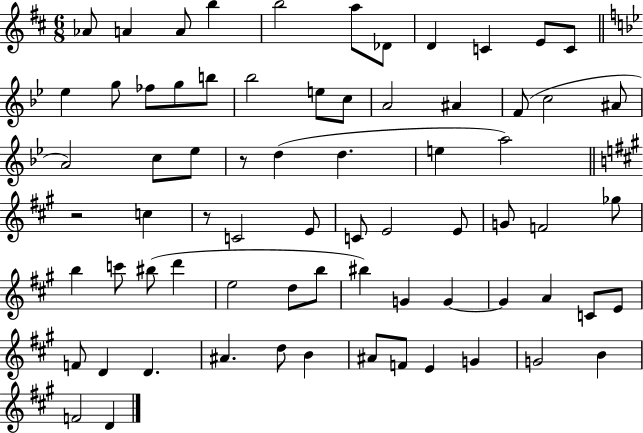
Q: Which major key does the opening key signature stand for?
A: D major